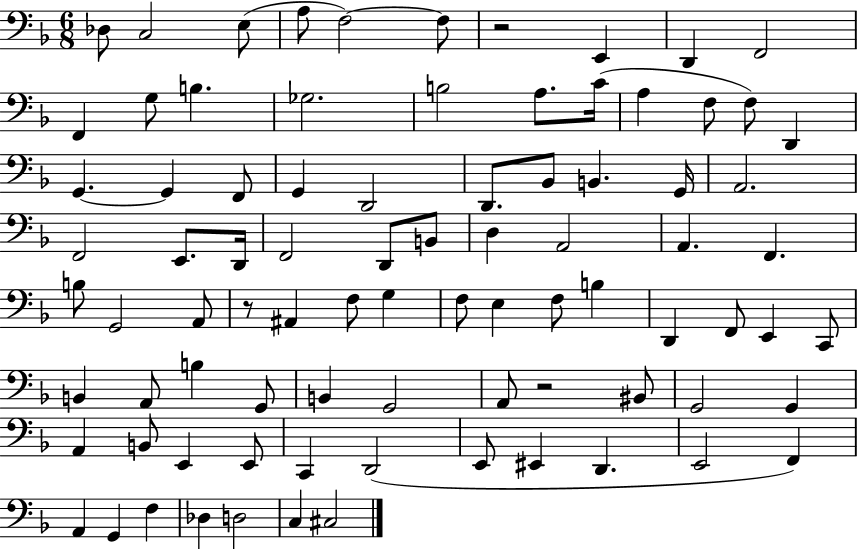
{
  \clef bass
  \numericTimeSignature
  \time 6/8
  \key f \major
  des8 c2 e8( | a8 f2~) f8 | r2 e,4 | d,4 f,2 | \break f,4 g8 b4. | ges2. | b2 a8. c'16( | a4 f8 f8) d,4 | \break g,4.~ g,4 f,8 | g,4 d,2 | d,8. bes,8 b,4. g,16 | a,2. | \break f,2 e,8. d,16 | f,2 d,8 b,8 | d4 a,2 | a,4. f,4. | \break b8 g,2 a,8 | r8 ais,4 f8 g4 | f8 e4 f8 b4 | d,4 f,8 e,4 c,8 | \break b,4 a,8 b4 g,8 | b,4 g,2 | a,8 r2 bis,8 | g,2 g,4 | \break a,4 b,8 e,4 e,8 | c,4 d,2( | e,8 eis,4 d,4. | e,2 f,4) | \break a,4 g,4 f4 | des4 d2 | c4 cis2 | \bar "|."
}